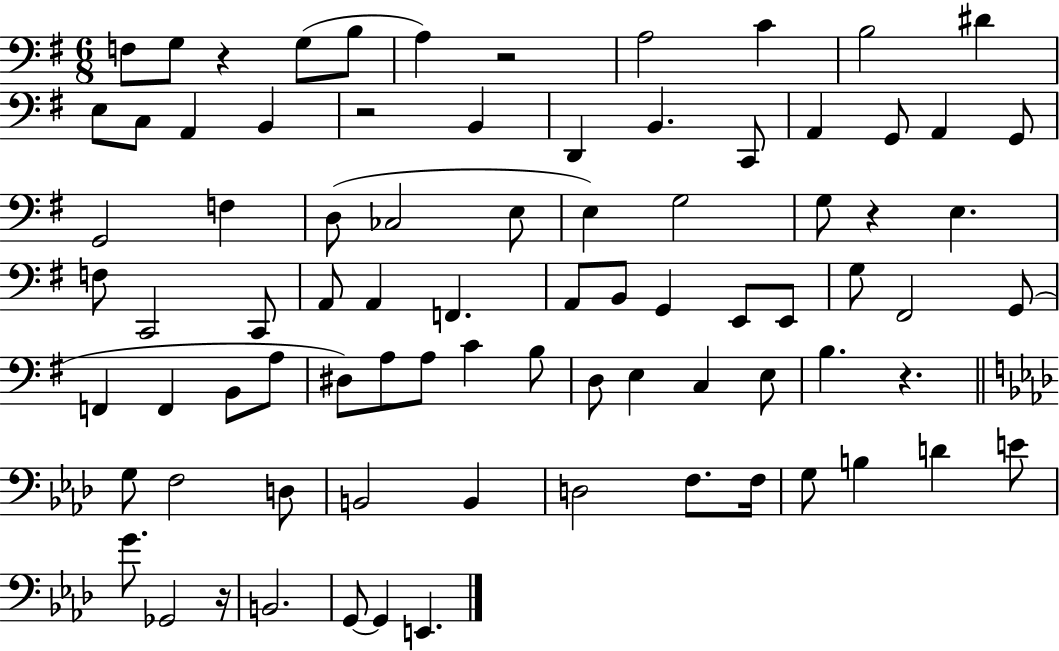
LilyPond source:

{
  \clef bass
  \numericTimeSignature
  \time 6/8
  \key g \major
  f8 g8 r4 g8( b8 | a4) r2 | a2 c'4 | b2 dis'4 | \break e8 c8 a,4 b,4 | r2 b,4 | d,4 b,4. c,8 | a,4 g,8 a,4 g,8 | \break g,2 f4 | d8( ces2 e8 | e4) g2 | g8 r4 e4. | \break f8 c,2 c,8 | a,8 a,4 f,4. | a,8 b,8 g,4 e,8 e,8 | g8 fis,2 g,8( | \break f,4 f,4 b,8 a8 | dis8) a8 a8 c'4 b8 | d8 e4 c4 e8 | b4. r4. | \break \bar "||" \break \key f \minor g8 f2 d8 | b,2 b,4 | d2 f8. f16 | g8 b4 d'4 e'8 | \break g'8. ges,2 r16 | b,2. | g,8~ g,4 e,4. | \bar "|."
}